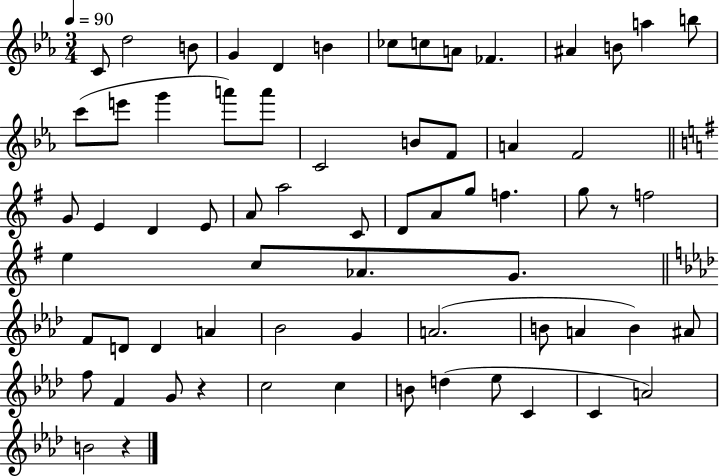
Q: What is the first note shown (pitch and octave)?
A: C4